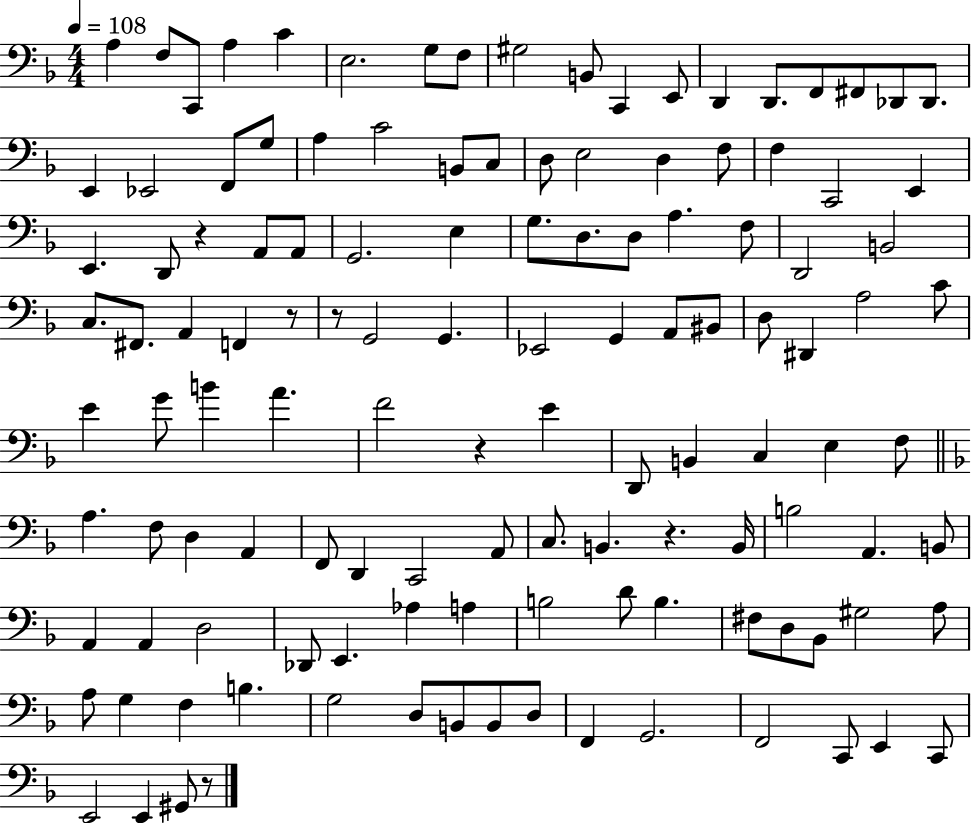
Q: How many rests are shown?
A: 6